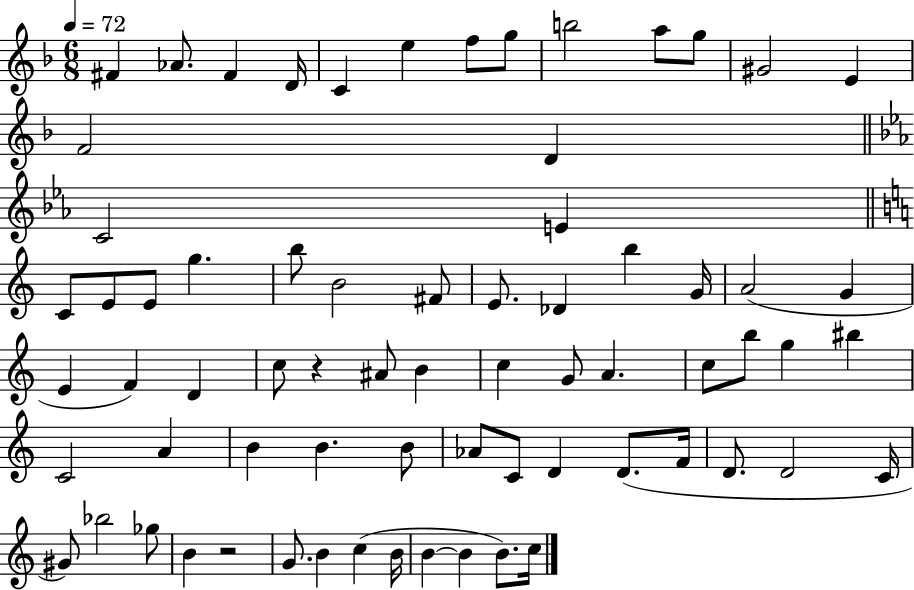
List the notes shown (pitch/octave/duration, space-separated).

F#4/q Ab4/e. F#4/q D4/s C4/q E5/q F5/e G5/e B5/h A5/e G5/e G#4/h E4/q F4/h D4/q C4/h E4/q C4/e E4/e E4/e G5/q. B5/e B4/h F#4/e E4/e. Db4/q B5/q G4/s A4/h G4/q E4/q F4/q D4/q C5/e R/q A#4/e B4/q C5/q G4/e A4/q. C5/e B5/e G5/q B#5/q C4/h A4/q B4/q B4/q. B4/e Ab4/e C4/e D4/q D4/e. F4/s D4/e. D4/h C4/s G#4/e Bb5/h Gb5/e B4/q R/h G4/e. B4/q C5/q B4/s B4/q B4/q B4/e. C5/s